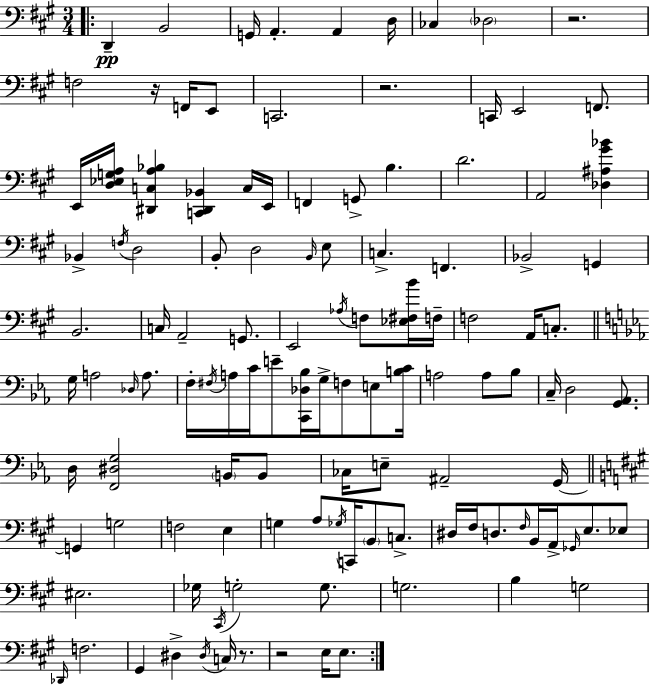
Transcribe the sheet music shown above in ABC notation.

X:1
T:
M:3/4
L:1/8
K:A clef=bass
|: !pp!!tenuto!D,,2 B,,4 | =G,,/2 .A,,3 A,,2 D,/2 | _C,2 _D,4 | z6 |
=F,4 z/2 =F,,/2 E,, | =C,,6 | z6 | =C,,/2 E,,4 =F,,3/2 |
E,,/2 [D,_E,=G,A,]/2 [^D,,=C,A,_B,]2 [=C,,^D,,_B,,]2 =C,/2 =E,,/2 | =F,,2 !accent!=G,, B,3 | D6 | A,,4 [_D,^A,G_B]2 |
!accent!_B,,2 {/=F,/2} D,4 | .B,, D,4 {B,,/2} E, | !accent!=C,3 =F,,3 | !accent!_B,,4 =G,,2 |
B,,6 | =C,/2 !tenuto!A,,4 =G,,3/2 | E,,4 {/_A,/2} =F, [_E,^F,B]/2 !tenuto!=F,/2 | =F,4 A,,/2 .=C,3/2 ||
K:Cm clef=bass
G,/2 =A,4 {_D,/2} =A,3/2 | .F,/2 {/^F,/2} =A,/2 C/2 !tenuto!=E [C,,_D,B,]/2 !accent!G,/2 =F, =E, [=B,C]/2 | =A,4 =A, B, | !tenuto!C,/2 D,4 [G,,A,,]3/2 |
D,/2 [F,,^D,G,]4 =B,,/2 =B,, | _C,/2 !tenuto!=E, !tenuto!^A,,4 G,,/2- ||
K:A clef=bass
=G,,2 =G,4 | =F,4 E,2 | =G,2 A, {/_G,/2} =C,,/2 B,, !accent!=C,3/2 | ^D,/2 F,/2 =D,3/2 {F,/2} B,,/2 !accent!A,,/2 {_G,,/2} E,3/2 _E, |
^E,6 | _G,/2 {/C,,/2} .=G,4 =G,3/2 | =G,6 | B,2 =G,4 |
{_D,,/2} =F,6 | G,,2 !accent!^D,2 {/^D,/2} =C,/2 z3/2 | z4 E,/2 E,3/2 :|